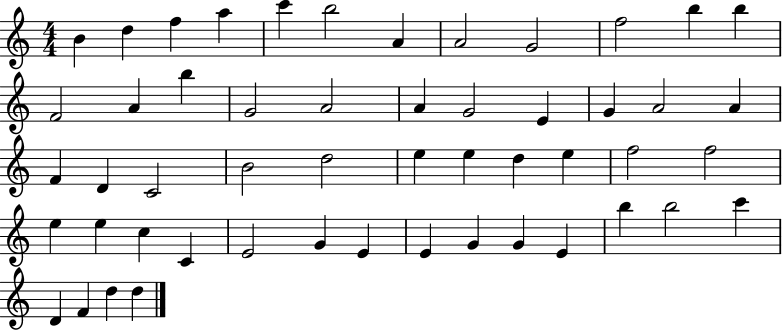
B4/q D5/q F5/q A5/q C6/q B5/h A4/q A4/h G4/h F5/h B5/q B5/q F4/h A4/q B5/q G4/h A4/h A4/q G4/h E4/q G4/q A4/h A4/q F4/q D4/q C4/h B4/h D5/h E5/q E5/q D5/q E5/q F5/h F5/h E5/q E5/q C5/q C4/q E4/h G4/q E4/q E4/q G4/q G4/q E4/q B5/q B5/h C6/q D4/q F4/q D5/q D5/q